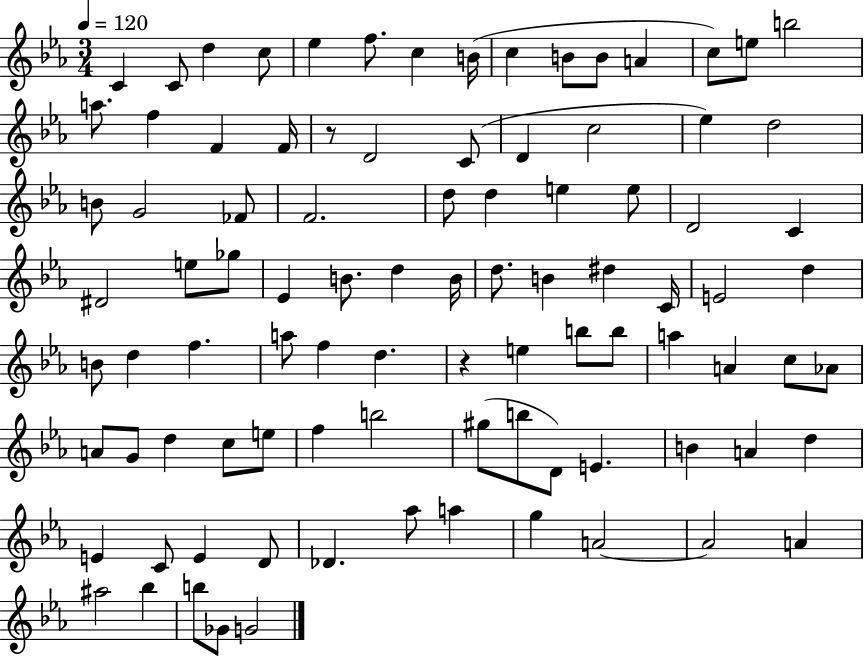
{
  \clef treble
  \numericTimeSignature
  \time 3/4
  \key ees \major
  \tempo 4 = 120
  c'4 c'8 d''4 c''8 | ees''4 f''8. c''4 b'16( | c''4 b'8 b'8 a'4 | c''8) e''8 b''2 | \break a''8. f''4 f'4 f'16 | r8 d'2 c'8( | d'4 c''2 | ees''4) d''2 | \break b'8 g'2 fes'8 | f'2. | d''8 d''4 e''4 e''8 | d'2 c'4 | \break dis'2 e''8 ges''8 | ees'4 b'8. d''4 b'16 | d''8. b'4 dis''4 c'16 | e'2 d''4 | \break b'8 d''4 f''4. | a''8 f''4 d''4. | r4 e''4 b''8 b''8 | a''4 a'4 c''8 aes'8 | \break a'8 g'8 d''4 c''8 e''8 | f''4 b''2 | gis''8( b''8 d'8) e'4. | b'4 a'4 d''4 | \break e'4 c'8 e'4 d'8 | des'4. aes''8 a''4 | g''4 a'2~ | a'2 a'4 | \break ais''2 bes''4 | b''8 ges'8 g'2 | \bar "|."
}